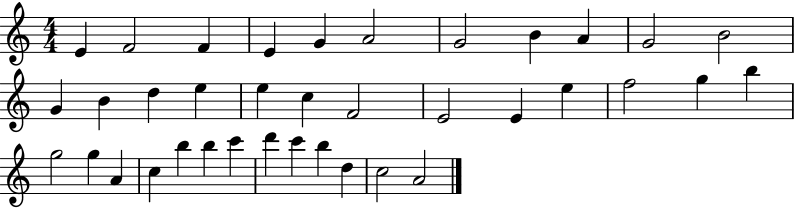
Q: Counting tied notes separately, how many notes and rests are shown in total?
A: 37